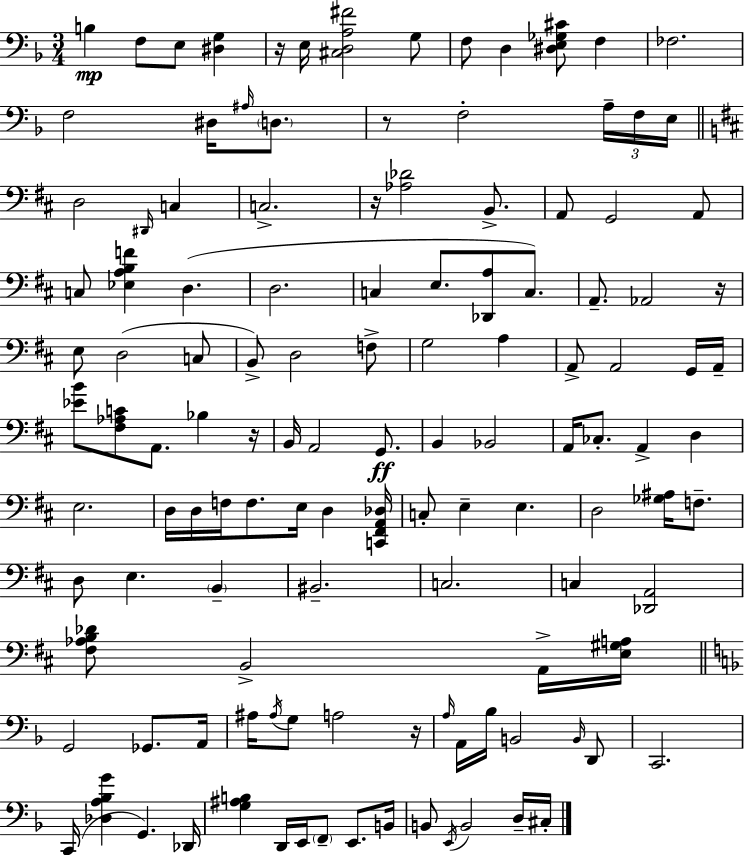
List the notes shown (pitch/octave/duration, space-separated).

B3/q F3/e E3/e [D#3,G3]/q R/s E3/s [C#3,D3,A3,F#4]/h G3/e F3/e D3/q [D#3,E3,Gb3,C#4]/e F3/q Fb3/h. F3/h D#3/s {A#3/s} D3/e. R/e F3/h 3(A3/s F3/s E3/s) D3/h {D#2/s} C3/q C3/h. R/s [Ab3,Db4]/h B2/e. A2/e G2/h A2/e C3/e [Eb3,A3,B3,F4]/q D3/q. D3/h. C3/q E3/e. [Db2,A3]/e C3/e. A2/e. Ab2/h R/s E3/e D3/h C3/e B2/e D3/h F3/e G3/h A3/q A2/e A2/h G2/s A2/s [Eb4,B4]/e [F#3,Ab3,C4]/e A2/e. Bb3/q R/s B2/s A2/h G2/e. B2/q Bb2/h A2/s Cb3/e. A2/q D3/q E3/h. D3/s D3/s F3/s F3/e. E3/s D3/q [C2,F#2,A2,Db3]/s C3/e E3/q E3/q. D3/h [Gb3,A#3]/s F3/e. D3/e E3/q. B2/q B#2/h. C3/h. C3/q [Db2,A2]/h [F#3,Ab3,B3,Db4]/e B2/h A2/s [E3,G#3,A3]/s G2/h Gb2/e. A2/s A#3/s {A#3/s} G3/e A3/h R/s {A3/s} A2/s Bb3/s B2/h {B2/s} D2/e C2/h. C2/s [Db3,A3,Bb3,G4]/q G2/q. Db2/s [G3,A#3,B3]/q D2/s E2/s F2/e E2/e. B2/s B2/e {E2/s} B2/h D3/s C#3/s